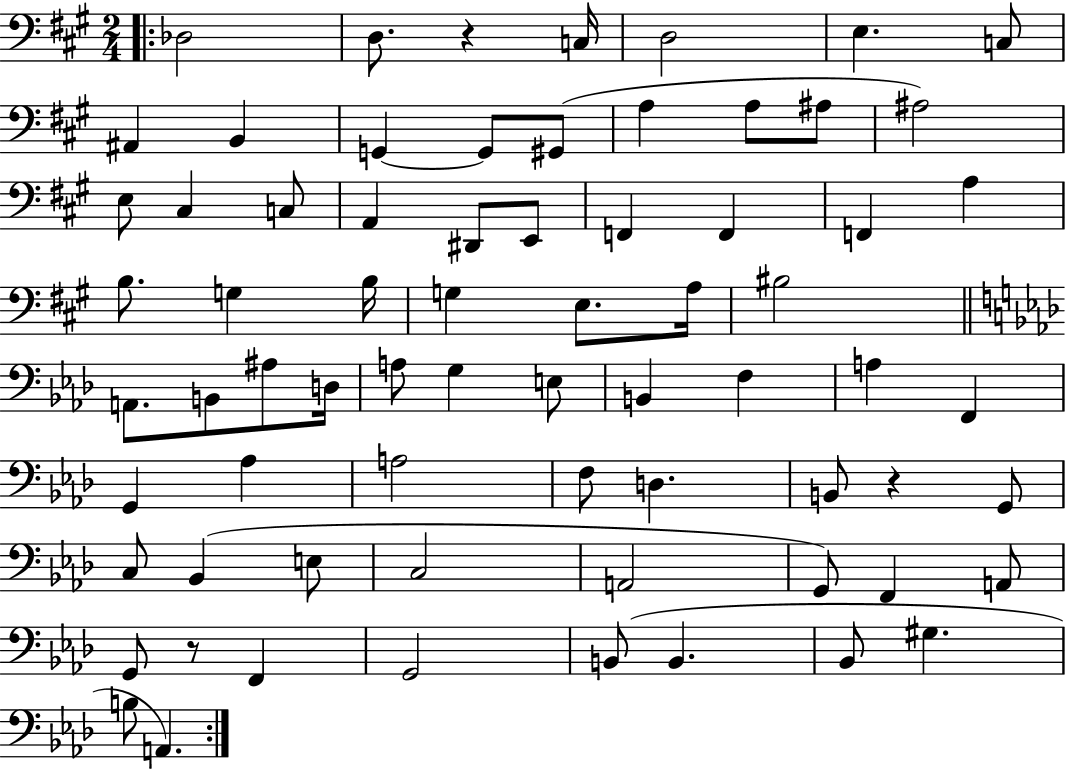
{
  \clef bass
  \numericTimeSignature
  \time 2/4
  \key a \major
  \repeat volta 2 { \bar ".|:" des2 | d8. r4 c16 | d2 | e4. c8 | \break ais,4 b,4 | g,4~ g,8 gis,8( | a4 a8 ais8 | ais2) | \break e8 cis4 c8 | a,4 dis,8 e,8 | f,4 f,4 | f,4 a4 | \break b8. g4 b16 | g4 e8. a16 | bis2 | \bar "||" \break \key aes \major a,8. b,8 ais8 d16 | a8 g4 e8 | b,4 f4 | a4 f,4 | \break g,4 aes4 | a2 | f8 d4. | b,8 r4 g,8 | \break c8 bes,4( e8 | c2 | a,2 | g,8) f,4 a,8 | \break g,8 r8 f,4 | g,2 | b,8( b,4. | bes,8 gis4. | \break b8 a,4.) | }
}